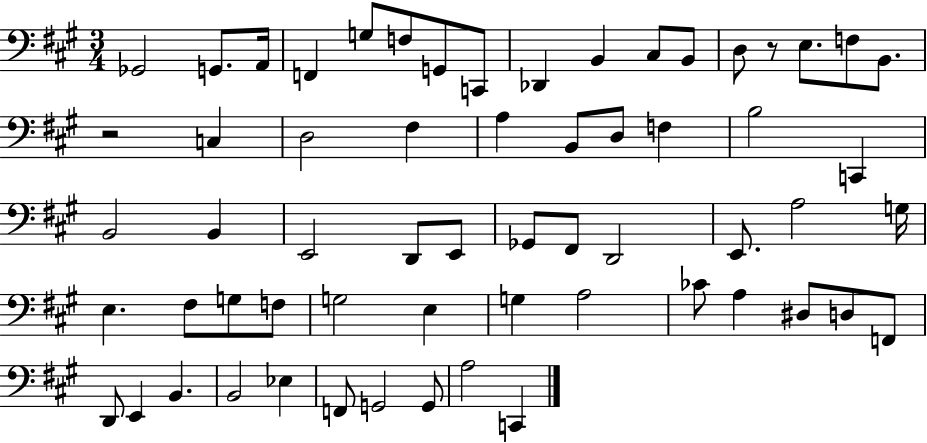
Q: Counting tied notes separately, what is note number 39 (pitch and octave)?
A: G3